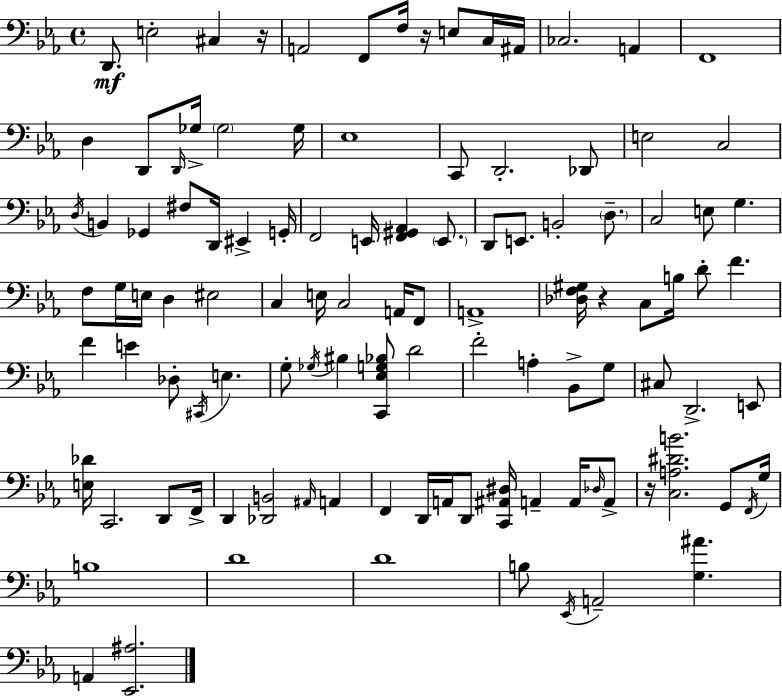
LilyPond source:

{
  \clef bass
  \time 4/4
  \defaultTimeSignature
  \key c \minor
  d,8.\mf e2-. cis4 r16 | a,2 f,8 f16 r16 e8 c16 ais,16 | ces2. a,4 | f,1 | \break d4 d,8 \grace { d,16 } ges16-> \parenthesize ges2 ges16 | ees1 | c,8 d,2.-. des,8 | e2 c2 | \break \acciaccatura { d16 } b,4 ges,4 fis8 d,16 eis,4-> g,16-. | f,2 e,16 <f, gis, aes,>4 \parenthesize e,8. | d,8 e,8. b,2-. \parenthesize d8.-- | c2 e8 g4. | \break f8 g16 e16 d4 eis2 | c4 e16 c2 a,16 f,8 | a,1-> | <des f gis>16 r4 c8 b16 d'8-. f'4. | \break f'4 e'4 des8-. \acciaccatura { cis,16 } e4. | g8-. \acciaccatura { ges16 } bis4 <c, ees g bes>8 d'2 | f'2-. a4-. bes,8-> g8 | cis8 d,2.-> e,8 | \break <e des'>16 c,2. d,8 f,16-> | d,4 <des, b,>2 \grace { ais,16 } a,4 | f,4 d,16 a,16 d,8 <c, ais, dis>16 a,4-- a,16 \grace { des16 } a,8-> | r16 <c a dis' b'>2. g,8 \acciaccatura { f,16 } g16 | \break b1 | d'1 | d'1 | b8 \acciaccatura { ees,16 } a,2-- <g ais'>4. | \break a,4 <ees, ais>2. | \bar "|."
}